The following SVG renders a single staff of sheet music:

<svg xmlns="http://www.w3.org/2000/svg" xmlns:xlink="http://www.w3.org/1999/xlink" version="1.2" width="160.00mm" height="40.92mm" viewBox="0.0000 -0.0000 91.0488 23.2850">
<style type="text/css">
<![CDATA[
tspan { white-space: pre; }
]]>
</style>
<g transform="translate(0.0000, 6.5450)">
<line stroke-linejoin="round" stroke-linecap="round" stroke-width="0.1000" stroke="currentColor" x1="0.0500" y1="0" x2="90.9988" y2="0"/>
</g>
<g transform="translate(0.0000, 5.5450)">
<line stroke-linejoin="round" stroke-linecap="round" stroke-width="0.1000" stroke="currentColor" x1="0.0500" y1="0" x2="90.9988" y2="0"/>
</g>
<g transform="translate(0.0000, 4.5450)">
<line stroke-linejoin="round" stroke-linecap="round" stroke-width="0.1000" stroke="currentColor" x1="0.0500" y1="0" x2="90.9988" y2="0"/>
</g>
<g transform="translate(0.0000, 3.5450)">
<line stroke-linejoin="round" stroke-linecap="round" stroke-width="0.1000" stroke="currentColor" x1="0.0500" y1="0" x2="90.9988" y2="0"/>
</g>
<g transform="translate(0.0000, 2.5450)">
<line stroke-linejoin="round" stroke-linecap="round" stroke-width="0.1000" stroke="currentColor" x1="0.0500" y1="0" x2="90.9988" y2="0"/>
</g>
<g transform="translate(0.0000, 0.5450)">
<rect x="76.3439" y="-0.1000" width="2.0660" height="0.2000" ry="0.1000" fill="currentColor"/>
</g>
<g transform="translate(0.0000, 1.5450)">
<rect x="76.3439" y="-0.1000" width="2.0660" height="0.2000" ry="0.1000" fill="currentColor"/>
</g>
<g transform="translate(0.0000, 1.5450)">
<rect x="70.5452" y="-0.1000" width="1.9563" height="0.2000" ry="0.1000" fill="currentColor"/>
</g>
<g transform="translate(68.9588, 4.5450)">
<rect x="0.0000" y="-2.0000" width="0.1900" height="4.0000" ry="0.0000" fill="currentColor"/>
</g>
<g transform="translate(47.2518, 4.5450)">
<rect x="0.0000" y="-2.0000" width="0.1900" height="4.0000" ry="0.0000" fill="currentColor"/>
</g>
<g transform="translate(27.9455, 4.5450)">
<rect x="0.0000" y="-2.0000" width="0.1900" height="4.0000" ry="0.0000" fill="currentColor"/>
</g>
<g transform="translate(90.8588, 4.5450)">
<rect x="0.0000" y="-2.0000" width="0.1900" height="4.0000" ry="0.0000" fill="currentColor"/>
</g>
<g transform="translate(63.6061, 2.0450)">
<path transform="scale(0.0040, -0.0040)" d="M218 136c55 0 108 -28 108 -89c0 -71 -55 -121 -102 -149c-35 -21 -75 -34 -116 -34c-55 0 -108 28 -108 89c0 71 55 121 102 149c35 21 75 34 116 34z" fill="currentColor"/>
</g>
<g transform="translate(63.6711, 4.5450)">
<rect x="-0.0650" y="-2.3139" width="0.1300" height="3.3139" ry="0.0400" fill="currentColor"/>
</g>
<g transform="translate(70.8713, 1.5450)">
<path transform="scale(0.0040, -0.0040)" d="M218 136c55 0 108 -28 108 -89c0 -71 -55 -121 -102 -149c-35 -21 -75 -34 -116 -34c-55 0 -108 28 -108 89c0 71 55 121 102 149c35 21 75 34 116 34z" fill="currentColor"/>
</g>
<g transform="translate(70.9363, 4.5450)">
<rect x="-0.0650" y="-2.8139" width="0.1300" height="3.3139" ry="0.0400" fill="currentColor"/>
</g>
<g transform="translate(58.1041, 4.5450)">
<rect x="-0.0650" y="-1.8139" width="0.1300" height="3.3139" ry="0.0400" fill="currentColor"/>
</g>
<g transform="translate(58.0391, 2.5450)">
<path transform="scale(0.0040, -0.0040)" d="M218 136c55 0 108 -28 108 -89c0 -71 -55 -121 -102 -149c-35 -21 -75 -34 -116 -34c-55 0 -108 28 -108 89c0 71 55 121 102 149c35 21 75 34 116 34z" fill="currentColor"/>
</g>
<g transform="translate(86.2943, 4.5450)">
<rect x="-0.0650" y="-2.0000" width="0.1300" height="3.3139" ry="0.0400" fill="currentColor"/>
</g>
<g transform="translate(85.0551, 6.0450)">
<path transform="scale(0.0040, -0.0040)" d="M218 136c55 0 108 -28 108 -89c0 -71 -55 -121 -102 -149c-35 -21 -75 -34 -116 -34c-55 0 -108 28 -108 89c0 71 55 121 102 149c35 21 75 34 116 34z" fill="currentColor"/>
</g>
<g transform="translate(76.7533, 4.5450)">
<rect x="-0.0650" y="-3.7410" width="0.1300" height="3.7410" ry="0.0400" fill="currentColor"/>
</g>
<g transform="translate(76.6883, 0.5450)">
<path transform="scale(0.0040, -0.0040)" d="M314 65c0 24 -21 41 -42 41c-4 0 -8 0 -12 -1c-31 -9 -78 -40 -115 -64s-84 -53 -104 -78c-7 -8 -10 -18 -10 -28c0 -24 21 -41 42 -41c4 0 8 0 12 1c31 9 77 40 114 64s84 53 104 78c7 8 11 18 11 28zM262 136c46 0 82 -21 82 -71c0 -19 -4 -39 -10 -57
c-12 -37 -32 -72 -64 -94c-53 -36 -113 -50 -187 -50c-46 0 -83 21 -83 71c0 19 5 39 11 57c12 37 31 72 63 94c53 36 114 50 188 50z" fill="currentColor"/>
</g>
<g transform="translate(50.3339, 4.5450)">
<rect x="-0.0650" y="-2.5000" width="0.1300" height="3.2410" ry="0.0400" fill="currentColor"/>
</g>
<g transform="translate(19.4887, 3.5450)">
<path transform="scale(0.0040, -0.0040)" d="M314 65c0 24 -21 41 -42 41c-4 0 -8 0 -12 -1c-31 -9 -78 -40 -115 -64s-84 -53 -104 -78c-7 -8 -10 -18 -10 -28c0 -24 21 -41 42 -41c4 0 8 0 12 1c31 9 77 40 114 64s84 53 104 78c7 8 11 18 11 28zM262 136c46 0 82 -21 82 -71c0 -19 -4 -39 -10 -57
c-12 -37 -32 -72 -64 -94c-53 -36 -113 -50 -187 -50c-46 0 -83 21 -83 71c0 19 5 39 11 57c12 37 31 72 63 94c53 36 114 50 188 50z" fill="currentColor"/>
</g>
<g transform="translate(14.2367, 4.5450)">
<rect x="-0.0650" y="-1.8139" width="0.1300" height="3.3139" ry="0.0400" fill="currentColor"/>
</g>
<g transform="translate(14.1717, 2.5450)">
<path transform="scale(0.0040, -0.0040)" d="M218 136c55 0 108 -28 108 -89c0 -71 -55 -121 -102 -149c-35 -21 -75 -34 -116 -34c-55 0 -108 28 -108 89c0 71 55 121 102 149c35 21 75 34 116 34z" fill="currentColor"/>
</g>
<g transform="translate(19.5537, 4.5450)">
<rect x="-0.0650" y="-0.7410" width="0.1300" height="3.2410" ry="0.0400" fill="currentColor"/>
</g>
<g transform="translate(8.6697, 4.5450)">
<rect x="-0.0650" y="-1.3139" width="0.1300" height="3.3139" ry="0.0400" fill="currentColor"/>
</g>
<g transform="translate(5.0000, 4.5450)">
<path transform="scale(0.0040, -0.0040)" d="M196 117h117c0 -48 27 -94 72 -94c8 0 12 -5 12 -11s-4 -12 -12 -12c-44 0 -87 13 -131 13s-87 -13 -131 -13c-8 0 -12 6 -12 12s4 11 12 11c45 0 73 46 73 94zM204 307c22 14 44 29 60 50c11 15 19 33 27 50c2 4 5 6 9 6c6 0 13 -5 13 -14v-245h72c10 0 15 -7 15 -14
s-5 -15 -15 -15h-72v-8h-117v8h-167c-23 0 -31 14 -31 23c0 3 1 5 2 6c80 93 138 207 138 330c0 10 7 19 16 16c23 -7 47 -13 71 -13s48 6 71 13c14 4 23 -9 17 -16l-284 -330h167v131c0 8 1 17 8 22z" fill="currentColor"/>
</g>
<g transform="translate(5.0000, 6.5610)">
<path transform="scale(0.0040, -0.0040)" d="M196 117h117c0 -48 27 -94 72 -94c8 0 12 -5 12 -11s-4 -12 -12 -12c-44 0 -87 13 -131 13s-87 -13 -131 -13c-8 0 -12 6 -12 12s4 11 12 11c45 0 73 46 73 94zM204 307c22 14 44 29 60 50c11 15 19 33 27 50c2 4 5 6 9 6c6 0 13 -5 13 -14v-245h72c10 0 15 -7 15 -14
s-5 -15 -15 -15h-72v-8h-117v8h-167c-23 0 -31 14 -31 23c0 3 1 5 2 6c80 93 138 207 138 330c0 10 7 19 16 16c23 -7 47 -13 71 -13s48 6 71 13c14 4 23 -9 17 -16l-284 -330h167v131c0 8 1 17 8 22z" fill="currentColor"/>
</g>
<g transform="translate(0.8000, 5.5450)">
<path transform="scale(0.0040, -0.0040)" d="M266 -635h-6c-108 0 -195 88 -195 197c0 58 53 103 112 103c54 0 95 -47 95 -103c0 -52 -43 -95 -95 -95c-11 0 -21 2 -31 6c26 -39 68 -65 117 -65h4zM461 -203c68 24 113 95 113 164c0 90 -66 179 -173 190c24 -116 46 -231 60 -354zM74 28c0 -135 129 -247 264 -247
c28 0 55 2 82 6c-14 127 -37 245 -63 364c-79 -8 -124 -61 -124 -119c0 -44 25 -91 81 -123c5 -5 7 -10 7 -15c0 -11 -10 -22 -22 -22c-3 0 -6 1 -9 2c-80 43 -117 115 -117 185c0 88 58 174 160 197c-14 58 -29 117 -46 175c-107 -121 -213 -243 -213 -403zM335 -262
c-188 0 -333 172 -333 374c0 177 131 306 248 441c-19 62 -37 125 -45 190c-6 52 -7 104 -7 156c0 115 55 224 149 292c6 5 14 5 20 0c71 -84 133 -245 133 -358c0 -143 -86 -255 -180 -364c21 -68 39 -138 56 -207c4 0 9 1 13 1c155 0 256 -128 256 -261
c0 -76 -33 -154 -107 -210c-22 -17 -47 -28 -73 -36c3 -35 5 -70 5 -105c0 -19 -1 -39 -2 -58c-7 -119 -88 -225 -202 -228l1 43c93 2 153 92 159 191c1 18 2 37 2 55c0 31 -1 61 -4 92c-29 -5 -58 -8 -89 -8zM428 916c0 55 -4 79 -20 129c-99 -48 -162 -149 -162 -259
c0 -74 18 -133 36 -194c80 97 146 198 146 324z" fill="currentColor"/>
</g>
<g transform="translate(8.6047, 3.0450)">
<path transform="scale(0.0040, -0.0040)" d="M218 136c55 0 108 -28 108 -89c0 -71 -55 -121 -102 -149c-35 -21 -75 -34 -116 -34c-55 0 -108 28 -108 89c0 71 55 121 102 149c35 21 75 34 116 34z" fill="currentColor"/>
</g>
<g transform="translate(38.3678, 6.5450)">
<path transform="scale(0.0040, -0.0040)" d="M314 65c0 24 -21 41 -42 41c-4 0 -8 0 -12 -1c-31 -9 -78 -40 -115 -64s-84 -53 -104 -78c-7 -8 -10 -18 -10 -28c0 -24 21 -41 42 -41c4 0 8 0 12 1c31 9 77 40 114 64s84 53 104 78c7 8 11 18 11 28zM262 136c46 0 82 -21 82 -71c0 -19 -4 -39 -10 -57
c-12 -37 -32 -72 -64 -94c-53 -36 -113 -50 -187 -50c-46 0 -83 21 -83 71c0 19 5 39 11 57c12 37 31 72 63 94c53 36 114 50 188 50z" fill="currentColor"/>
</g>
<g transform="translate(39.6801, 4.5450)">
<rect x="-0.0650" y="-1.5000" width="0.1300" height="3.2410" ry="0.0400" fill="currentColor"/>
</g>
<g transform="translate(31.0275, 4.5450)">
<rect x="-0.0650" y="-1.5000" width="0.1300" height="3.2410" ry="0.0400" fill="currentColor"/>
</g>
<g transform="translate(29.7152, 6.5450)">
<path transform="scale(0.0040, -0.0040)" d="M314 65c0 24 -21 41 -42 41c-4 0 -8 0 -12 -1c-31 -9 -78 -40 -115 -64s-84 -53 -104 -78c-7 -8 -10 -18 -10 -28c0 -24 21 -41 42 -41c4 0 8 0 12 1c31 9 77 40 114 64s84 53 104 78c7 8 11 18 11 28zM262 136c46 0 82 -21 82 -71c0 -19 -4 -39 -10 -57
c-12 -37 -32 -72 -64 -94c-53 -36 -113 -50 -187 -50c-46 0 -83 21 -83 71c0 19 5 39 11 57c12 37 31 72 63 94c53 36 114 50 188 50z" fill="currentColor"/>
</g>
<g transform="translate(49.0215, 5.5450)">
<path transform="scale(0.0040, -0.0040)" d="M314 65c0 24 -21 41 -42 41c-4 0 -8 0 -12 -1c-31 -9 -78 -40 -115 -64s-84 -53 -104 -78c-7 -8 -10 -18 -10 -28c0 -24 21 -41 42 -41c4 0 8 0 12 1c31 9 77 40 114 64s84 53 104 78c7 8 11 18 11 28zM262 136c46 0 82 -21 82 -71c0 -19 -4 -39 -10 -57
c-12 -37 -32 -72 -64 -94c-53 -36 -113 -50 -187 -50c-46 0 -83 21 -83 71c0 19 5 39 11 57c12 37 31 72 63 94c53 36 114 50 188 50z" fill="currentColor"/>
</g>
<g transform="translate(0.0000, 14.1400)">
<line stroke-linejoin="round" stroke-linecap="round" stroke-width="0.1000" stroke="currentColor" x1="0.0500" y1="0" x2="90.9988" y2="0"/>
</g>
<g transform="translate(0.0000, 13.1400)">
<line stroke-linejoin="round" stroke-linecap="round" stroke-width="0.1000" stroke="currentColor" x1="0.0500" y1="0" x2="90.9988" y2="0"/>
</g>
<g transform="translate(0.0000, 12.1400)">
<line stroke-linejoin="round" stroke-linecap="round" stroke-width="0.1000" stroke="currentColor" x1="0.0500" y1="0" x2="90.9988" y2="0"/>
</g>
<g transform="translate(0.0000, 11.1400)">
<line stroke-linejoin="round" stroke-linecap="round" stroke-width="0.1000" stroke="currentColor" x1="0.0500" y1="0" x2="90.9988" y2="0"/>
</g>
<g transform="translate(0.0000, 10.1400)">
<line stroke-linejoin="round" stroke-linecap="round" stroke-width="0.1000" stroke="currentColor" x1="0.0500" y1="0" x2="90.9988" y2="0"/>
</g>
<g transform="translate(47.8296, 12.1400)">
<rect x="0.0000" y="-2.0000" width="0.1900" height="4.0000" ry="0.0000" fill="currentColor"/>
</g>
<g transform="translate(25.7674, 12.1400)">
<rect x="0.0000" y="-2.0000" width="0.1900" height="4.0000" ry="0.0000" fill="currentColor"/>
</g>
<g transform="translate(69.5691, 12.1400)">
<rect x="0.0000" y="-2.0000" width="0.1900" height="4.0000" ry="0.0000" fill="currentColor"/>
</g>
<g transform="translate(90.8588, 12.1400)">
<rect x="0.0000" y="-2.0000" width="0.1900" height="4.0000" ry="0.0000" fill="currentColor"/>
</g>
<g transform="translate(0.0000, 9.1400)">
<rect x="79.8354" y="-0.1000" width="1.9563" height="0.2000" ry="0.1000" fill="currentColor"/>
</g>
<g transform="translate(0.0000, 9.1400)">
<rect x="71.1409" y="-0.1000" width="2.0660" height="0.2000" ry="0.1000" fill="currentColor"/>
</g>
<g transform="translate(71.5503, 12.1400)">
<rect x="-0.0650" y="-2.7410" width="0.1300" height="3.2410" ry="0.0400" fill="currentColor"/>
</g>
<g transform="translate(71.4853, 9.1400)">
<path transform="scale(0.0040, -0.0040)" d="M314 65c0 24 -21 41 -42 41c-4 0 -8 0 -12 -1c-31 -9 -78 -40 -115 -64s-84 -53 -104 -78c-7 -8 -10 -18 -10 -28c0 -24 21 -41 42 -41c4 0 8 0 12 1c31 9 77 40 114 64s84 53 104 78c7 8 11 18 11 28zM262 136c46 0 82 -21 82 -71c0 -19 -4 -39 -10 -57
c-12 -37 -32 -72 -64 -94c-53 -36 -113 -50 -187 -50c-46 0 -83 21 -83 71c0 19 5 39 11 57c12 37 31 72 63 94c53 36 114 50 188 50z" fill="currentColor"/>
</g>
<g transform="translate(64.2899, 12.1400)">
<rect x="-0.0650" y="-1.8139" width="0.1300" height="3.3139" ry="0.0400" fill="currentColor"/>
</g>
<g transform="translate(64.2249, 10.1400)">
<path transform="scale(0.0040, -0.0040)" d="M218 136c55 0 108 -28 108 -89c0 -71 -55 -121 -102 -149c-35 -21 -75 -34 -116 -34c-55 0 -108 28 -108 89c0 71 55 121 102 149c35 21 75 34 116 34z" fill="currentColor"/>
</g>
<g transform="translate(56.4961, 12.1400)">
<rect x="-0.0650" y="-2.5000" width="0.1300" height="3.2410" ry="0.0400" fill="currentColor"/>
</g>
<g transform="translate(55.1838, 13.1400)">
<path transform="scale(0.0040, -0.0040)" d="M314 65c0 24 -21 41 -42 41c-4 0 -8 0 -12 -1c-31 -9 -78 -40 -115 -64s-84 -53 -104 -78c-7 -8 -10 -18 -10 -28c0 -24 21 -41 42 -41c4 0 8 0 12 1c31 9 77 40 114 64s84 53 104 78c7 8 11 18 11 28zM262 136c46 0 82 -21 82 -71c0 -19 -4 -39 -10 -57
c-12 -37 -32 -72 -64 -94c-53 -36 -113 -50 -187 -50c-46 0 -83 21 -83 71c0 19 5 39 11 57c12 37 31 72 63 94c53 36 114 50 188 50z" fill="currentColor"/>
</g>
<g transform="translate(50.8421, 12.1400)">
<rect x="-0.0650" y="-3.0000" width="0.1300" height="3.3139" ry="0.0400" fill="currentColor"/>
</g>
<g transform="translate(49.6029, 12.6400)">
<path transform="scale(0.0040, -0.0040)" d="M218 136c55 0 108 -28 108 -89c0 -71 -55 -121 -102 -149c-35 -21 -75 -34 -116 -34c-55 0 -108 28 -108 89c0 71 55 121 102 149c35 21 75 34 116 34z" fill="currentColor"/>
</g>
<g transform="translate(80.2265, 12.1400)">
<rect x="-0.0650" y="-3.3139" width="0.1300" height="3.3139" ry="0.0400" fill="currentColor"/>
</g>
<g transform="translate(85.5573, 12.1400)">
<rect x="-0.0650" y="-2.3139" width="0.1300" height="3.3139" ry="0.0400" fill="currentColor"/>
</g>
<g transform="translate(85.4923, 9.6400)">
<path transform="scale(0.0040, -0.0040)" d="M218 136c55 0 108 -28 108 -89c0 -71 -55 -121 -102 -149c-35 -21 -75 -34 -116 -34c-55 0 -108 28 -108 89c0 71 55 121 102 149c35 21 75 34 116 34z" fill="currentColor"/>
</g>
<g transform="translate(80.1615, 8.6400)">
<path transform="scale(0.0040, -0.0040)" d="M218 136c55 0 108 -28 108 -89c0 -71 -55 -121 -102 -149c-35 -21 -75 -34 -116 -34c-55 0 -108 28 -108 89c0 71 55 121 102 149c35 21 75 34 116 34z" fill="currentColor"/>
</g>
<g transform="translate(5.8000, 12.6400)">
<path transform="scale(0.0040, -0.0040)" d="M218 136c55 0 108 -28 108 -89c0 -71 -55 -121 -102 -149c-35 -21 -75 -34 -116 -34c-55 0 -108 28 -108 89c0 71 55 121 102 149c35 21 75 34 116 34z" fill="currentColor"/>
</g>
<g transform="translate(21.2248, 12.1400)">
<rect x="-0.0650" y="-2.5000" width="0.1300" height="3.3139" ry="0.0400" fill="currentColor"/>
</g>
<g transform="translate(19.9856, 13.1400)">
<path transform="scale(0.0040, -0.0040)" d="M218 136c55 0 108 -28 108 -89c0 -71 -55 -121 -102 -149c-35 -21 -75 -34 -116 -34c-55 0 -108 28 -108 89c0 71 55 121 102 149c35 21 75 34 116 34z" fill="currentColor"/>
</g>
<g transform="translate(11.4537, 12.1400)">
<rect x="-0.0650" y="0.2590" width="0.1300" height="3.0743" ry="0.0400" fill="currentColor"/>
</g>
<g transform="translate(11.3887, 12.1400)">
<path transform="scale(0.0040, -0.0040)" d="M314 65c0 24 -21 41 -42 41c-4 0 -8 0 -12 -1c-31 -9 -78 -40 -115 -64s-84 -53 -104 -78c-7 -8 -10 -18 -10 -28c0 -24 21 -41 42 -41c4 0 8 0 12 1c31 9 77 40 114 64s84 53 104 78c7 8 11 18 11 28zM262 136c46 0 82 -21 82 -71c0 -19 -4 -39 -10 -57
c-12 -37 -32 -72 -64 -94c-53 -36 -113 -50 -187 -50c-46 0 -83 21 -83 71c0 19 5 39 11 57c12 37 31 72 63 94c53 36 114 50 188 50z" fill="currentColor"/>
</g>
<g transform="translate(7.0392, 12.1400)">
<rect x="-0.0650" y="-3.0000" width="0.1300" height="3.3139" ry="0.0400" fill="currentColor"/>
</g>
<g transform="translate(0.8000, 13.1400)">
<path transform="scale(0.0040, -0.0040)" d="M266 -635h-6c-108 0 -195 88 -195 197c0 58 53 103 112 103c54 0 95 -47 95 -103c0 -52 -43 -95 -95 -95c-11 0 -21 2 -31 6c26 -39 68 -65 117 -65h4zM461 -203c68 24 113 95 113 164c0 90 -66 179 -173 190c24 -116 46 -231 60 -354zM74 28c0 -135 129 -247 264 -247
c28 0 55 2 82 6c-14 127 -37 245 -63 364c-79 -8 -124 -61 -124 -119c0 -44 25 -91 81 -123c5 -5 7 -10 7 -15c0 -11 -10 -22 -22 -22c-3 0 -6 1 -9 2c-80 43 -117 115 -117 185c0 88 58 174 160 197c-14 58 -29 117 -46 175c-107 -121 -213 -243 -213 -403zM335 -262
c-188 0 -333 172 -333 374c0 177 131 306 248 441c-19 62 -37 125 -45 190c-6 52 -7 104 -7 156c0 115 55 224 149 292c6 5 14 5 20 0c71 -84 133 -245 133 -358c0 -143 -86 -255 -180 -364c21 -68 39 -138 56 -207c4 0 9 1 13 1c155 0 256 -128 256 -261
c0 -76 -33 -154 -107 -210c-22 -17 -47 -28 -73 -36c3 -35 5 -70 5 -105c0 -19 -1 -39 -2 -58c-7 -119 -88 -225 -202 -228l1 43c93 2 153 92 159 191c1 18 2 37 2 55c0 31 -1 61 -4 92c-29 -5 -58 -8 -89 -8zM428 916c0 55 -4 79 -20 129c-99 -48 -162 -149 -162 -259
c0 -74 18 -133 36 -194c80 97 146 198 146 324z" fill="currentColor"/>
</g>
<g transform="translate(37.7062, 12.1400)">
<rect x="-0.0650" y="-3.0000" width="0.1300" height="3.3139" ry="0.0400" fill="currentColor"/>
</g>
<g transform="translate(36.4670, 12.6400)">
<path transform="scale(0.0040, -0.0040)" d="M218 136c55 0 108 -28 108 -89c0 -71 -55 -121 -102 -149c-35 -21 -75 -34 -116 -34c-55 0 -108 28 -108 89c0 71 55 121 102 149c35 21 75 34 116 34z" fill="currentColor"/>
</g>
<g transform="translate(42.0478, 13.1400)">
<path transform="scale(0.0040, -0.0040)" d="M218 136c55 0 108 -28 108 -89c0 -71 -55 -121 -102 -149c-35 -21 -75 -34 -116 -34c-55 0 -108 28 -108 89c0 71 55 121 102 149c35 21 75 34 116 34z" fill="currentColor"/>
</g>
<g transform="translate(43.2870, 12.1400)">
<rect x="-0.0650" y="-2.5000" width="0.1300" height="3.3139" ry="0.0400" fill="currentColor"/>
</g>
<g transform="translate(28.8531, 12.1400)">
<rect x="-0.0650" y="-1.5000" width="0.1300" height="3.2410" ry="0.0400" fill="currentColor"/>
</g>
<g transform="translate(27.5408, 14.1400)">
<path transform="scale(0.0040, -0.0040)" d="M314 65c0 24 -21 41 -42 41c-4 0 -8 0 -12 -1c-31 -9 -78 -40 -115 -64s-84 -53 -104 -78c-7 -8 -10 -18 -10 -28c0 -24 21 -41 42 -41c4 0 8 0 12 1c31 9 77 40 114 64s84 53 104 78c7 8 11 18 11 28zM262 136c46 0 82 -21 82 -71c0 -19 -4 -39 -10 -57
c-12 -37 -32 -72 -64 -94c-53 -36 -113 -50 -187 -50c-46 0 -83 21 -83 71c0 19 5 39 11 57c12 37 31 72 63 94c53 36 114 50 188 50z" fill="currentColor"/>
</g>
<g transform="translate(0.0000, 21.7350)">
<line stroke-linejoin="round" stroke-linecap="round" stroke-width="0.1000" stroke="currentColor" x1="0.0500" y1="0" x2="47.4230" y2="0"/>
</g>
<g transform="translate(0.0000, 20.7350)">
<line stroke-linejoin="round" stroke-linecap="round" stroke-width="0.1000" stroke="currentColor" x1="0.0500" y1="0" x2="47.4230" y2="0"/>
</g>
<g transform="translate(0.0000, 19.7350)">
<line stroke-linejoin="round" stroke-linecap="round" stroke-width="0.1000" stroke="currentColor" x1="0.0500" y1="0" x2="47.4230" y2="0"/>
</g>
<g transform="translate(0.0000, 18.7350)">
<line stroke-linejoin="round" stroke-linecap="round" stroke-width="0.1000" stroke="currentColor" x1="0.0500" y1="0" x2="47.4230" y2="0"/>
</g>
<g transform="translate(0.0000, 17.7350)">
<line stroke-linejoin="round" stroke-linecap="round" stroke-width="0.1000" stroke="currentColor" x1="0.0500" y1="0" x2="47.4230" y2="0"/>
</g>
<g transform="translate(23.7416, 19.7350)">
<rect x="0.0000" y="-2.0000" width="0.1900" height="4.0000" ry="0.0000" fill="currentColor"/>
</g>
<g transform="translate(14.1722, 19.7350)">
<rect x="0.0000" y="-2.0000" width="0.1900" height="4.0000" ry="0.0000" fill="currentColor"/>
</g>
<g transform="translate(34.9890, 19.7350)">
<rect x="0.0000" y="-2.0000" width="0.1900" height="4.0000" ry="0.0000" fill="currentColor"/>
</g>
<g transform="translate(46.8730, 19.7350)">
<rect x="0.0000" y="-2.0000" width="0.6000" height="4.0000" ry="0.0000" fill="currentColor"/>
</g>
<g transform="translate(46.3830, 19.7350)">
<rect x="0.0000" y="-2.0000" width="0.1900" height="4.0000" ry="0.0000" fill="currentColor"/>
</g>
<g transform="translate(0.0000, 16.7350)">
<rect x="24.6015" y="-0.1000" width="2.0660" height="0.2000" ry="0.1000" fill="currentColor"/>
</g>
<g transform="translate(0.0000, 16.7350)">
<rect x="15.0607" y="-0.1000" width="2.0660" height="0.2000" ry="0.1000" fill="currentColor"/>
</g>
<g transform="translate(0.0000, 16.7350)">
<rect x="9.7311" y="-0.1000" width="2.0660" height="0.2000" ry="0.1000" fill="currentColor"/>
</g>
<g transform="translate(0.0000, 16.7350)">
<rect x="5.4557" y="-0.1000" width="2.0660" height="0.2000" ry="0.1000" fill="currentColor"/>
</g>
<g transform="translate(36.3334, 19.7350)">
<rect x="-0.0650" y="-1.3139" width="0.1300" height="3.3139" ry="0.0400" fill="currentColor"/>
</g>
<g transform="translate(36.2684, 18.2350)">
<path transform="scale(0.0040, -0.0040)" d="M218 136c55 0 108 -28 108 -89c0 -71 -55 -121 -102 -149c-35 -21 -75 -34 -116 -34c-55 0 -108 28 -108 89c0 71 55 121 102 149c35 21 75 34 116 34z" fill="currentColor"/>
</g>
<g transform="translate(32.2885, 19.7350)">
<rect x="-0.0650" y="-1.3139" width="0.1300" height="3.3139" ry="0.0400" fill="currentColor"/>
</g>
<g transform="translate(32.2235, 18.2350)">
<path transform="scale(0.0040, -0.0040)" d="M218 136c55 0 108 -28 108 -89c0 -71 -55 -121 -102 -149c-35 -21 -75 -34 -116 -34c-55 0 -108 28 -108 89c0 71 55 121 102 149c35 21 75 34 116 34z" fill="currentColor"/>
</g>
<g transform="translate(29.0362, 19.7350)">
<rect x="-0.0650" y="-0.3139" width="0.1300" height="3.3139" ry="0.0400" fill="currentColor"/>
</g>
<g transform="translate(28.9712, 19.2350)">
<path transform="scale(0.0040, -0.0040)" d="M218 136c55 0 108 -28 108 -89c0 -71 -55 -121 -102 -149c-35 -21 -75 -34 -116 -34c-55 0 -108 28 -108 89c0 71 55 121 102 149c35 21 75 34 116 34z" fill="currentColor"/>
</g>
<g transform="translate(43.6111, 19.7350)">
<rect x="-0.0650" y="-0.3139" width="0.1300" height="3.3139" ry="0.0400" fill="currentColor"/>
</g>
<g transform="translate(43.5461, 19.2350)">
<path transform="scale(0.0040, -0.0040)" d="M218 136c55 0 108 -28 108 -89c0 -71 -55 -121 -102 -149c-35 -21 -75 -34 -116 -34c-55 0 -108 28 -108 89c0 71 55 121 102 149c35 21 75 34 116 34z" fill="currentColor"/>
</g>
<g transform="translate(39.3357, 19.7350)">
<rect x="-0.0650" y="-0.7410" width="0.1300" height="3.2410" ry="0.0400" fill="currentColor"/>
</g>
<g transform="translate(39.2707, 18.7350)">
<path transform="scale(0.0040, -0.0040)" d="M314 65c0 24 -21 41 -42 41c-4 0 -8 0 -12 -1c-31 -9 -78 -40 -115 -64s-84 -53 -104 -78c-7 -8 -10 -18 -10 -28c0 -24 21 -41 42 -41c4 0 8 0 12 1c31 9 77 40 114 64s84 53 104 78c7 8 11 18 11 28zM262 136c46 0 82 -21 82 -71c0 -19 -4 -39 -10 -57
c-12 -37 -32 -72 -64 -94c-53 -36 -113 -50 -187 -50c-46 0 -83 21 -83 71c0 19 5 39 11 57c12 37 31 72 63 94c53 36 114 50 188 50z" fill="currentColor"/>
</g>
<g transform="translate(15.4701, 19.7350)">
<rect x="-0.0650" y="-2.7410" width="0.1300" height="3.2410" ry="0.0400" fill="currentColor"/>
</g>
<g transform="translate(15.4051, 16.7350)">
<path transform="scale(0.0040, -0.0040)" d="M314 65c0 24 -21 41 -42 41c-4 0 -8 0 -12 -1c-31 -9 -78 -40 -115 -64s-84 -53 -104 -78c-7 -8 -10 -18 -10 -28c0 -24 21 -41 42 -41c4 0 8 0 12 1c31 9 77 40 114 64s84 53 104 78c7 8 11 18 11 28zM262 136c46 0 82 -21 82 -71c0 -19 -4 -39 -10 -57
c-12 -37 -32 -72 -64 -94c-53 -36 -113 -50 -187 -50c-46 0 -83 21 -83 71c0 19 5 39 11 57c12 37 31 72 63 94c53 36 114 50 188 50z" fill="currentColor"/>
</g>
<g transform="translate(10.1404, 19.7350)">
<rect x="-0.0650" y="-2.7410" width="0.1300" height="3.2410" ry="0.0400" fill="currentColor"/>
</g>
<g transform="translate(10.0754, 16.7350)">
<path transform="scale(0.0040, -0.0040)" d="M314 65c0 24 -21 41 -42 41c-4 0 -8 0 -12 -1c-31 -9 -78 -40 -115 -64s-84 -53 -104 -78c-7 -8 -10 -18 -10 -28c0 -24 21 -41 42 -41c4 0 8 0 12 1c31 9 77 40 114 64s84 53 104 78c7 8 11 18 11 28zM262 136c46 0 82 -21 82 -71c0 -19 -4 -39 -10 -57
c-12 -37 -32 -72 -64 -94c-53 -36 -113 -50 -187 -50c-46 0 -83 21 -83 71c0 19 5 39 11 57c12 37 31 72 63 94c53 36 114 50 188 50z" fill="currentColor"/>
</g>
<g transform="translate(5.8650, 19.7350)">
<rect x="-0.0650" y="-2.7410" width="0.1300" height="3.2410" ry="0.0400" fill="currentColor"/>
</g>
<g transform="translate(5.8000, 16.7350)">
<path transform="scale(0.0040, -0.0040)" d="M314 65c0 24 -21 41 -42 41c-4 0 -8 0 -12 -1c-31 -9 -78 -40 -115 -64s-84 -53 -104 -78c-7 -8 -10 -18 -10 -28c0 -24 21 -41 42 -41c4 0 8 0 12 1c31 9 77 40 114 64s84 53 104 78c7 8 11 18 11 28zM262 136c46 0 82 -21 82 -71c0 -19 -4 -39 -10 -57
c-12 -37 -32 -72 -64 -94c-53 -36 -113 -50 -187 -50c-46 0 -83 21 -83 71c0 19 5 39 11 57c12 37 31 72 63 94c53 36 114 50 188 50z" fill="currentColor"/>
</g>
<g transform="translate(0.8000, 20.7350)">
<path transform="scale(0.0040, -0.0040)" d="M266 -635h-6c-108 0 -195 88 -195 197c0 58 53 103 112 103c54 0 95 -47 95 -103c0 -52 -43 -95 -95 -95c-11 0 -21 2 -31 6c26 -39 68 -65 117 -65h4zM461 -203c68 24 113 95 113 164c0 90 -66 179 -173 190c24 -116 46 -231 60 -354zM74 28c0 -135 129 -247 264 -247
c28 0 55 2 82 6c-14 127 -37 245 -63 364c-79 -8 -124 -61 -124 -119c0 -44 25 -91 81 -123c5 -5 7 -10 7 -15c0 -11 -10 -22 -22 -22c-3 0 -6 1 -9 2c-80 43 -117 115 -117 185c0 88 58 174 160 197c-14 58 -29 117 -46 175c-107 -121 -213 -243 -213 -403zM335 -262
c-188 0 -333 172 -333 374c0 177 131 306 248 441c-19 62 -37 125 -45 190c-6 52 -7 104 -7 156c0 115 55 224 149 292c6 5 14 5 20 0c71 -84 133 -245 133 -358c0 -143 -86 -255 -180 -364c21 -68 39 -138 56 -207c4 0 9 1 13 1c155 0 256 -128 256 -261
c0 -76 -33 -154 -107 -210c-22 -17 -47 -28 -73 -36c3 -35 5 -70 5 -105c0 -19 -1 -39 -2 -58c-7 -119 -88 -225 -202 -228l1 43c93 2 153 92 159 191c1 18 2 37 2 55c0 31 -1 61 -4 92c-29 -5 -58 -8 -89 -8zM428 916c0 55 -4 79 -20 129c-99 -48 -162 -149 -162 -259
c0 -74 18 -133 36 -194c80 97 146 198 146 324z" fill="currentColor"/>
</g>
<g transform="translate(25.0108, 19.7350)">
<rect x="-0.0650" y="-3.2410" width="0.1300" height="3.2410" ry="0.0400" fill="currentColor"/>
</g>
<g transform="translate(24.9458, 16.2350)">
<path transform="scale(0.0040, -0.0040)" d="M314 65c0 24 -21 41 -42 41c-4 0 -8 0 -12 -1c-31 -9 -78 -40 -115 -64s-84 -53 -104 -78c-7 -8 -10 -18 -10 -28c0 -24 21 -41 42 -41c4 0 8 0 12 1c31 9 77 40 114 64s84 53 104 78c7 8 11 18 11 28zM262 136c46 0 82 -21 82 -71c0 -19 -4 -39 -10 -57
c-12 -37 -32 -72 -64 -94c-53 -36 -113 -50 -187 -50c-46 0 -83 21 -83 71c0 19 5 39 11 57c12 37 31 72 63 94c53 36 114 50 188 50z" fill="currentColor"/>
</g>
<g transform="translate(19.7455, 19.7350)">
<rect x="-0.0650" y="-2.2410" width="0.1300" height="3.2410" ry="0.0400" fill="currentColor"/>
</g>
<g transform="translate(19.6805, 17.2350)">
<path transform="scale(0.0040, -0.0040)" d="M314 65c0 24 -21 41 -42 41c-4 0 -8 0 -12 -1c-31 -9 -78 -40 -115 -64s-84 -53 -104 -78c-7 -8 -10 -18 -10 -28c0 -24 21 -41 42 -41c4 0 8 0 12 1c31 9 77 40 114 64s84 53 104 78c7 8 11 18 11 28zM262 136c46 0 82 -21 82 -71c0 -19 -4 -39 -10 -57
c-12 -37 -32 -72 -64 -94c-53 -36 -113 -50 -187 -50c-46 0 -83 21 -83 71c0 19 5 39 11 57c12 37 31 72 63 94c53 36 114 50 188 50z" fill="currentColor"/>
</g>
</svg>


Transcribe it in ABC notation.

X:1
T:
M:4/4
L:1/8
K:C
e2 f2 d4 | E4 E4 | G4 f2 g2 | a2 c'4 F2 |
A2 B4 G2 | E4 A2 G2 | A2 G4 f2 | a4 b2 g2 |
a4 a4 | a4 g4 | b4 c2 e2 | e2 d4 c2 |]